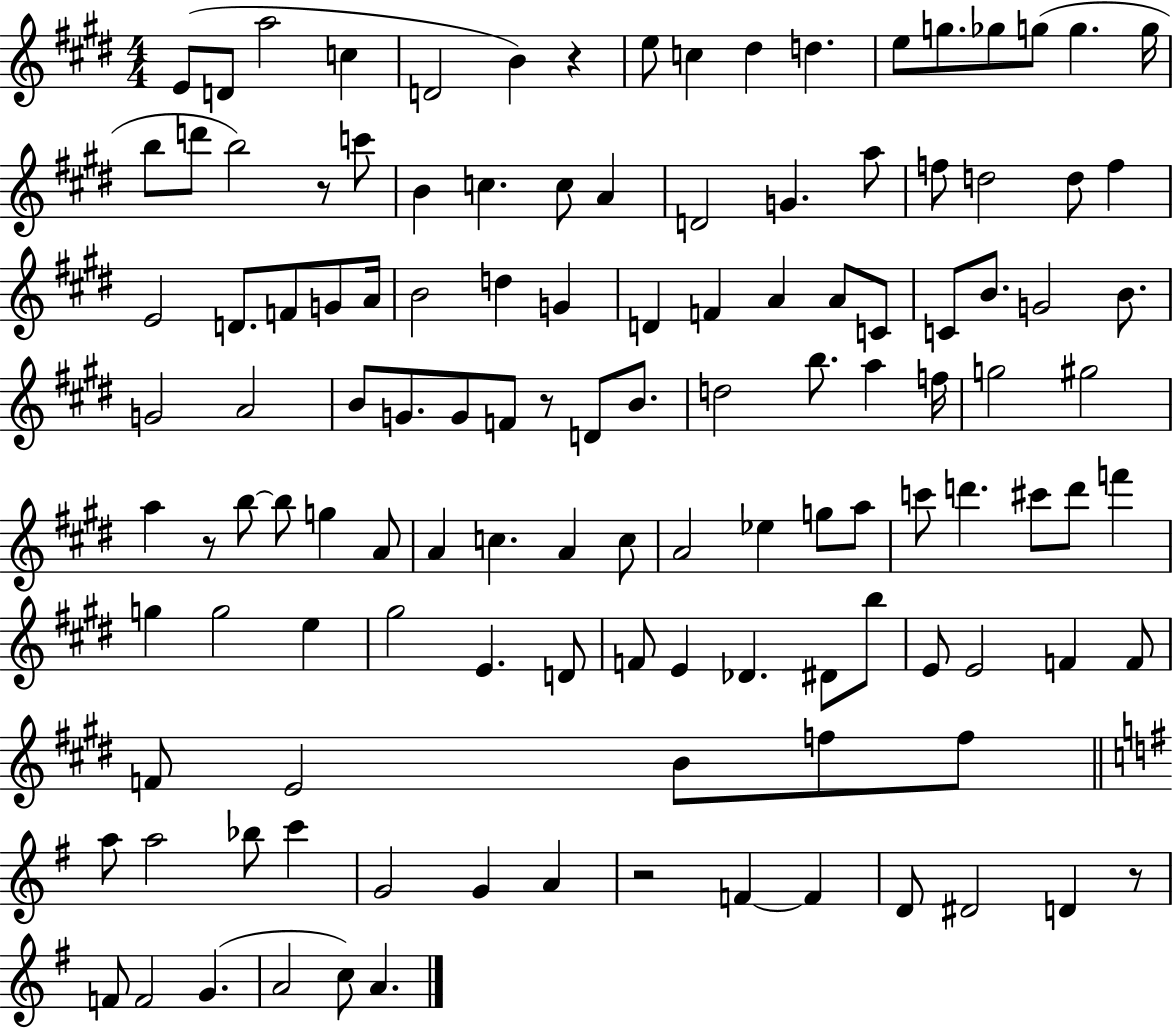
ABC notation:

X:1
T:
M:4/4
L:1/8
K:E
(E =D a4 =c2 | =D4 B2) z2 | e =c2 d2 =d3 | e =g3/2 _g (=g =g3 =g/2 |
b =d' b4) z =c' | B2 =c3 =c A2 | =D4 =G3 a | =f =d4 =d =f2 |
E4 =D3/2 =F =G A/2 | B4 =d2 =G2 | =D2 =F2 A2 A =C | =C B3/2 =G4 B3/2 |
=G4 A4 | B =G3/2 =G =F z =D B3/2 | =d4 b3/2 a2 =f/2 | =g4 ^g4 |
a2 z b- b =g2 A | A2 =c3 A2 =c | A4 _e2 =g a | =c' =d'3 ^c' =d' =f'2 |
=g2 =g4 e2 | g4 E3 =D | =F E2 _D3 ^D b | E E4 =F2 =F |
=F E4 B =f =f ||
K:G
a a4 _b c'2 | G4 G2 A2 | z4 =F2- =F2 | D ^D4 =D2 z |
=F =F4 (G3 | A4 c) A3 |]